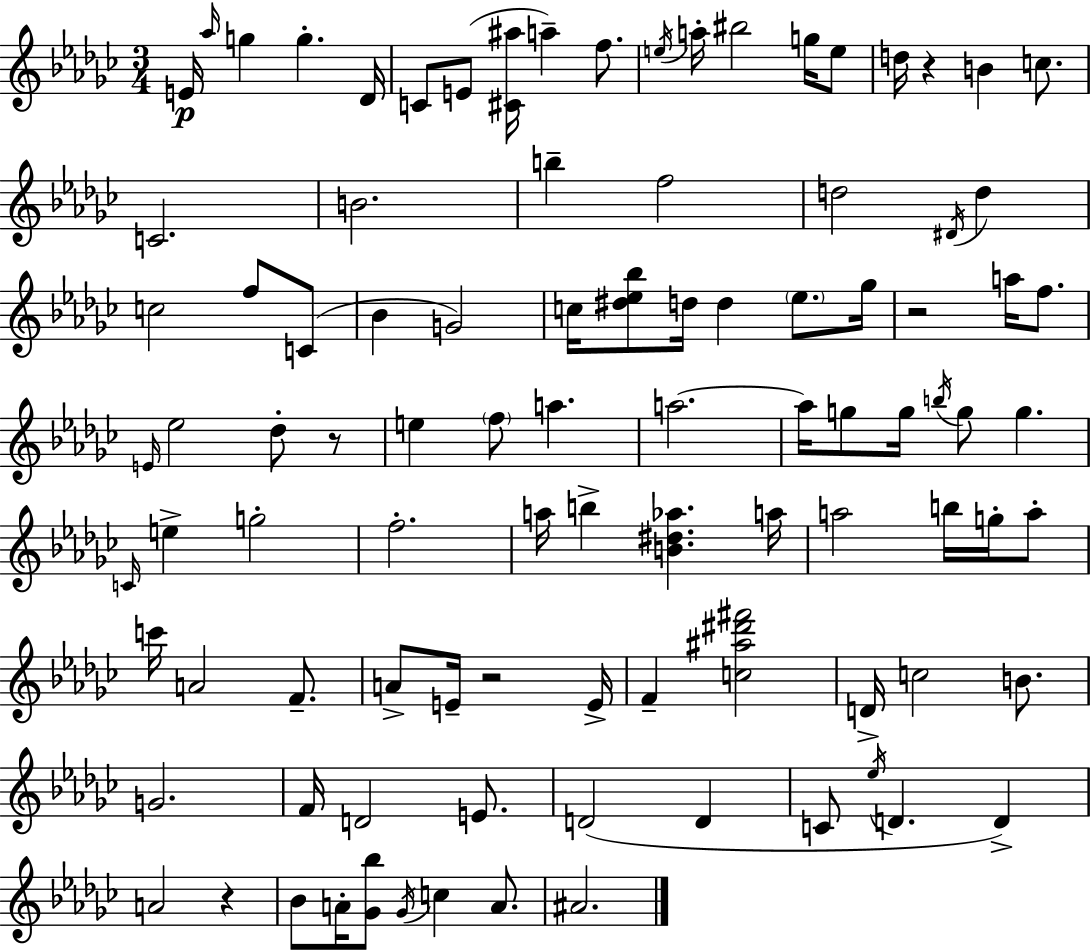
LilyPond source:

{
  \clef treble
  \numericTimeSignature
  \time 3/4
  \key ees \minor
  e'16\p \grace { aes''16 } g''4 g''4.-. des'16 | c'8 e'8( <cis' ais''>16 a''4--) f''8. | \acciaccatura { e''16 } a''16-. bis''2 g''16 e''8 | d''16 r4 b'4 c''8. | \break c'2. | b'2. | b''4-- f''2 | d''2 \acciaccatura { dis'16 } d''4 | \break c''2 f''8 c'8( | bes'4 g'2) | c''16 <dis'' ees'' bes''>8 d''16 d''4 \parenthesize ees''8. ges''16 | r2 a''16 f''8. | \break \grace { e'16 } ees''2 des''8-. r8 | e''4 \parenthesize f''8 a''4. | a''2.~ | a''16 g''8 g''16 \acciaccatura { b''16 } g''8 g''4. | \break \grace { c'16 } e''4-> g''2-. | f''2.-. | a''16 b''4-> <b' dis'' aes''>4. a''16 | a''2 b''16 g''16-. a''8-. | \break c'''16 a'2 f'8.-- | a'8-> e'16-- r2 e'16-> | f'4-- <c'' ais'' dis''' fis'''>2 | d'16-> c''2 b'8. | \break g'2. | f'16 d'2 e'8. | d'2( d'4 | c'8 \acciaccatura { ees''16 } d'4. d'4->) | \break a'2 r4 | bes'8 a'16-. <ges' bes''>8 \acciaccatura { ges'16 } c''4 a'8. | ais'2. | \bar "|."
}